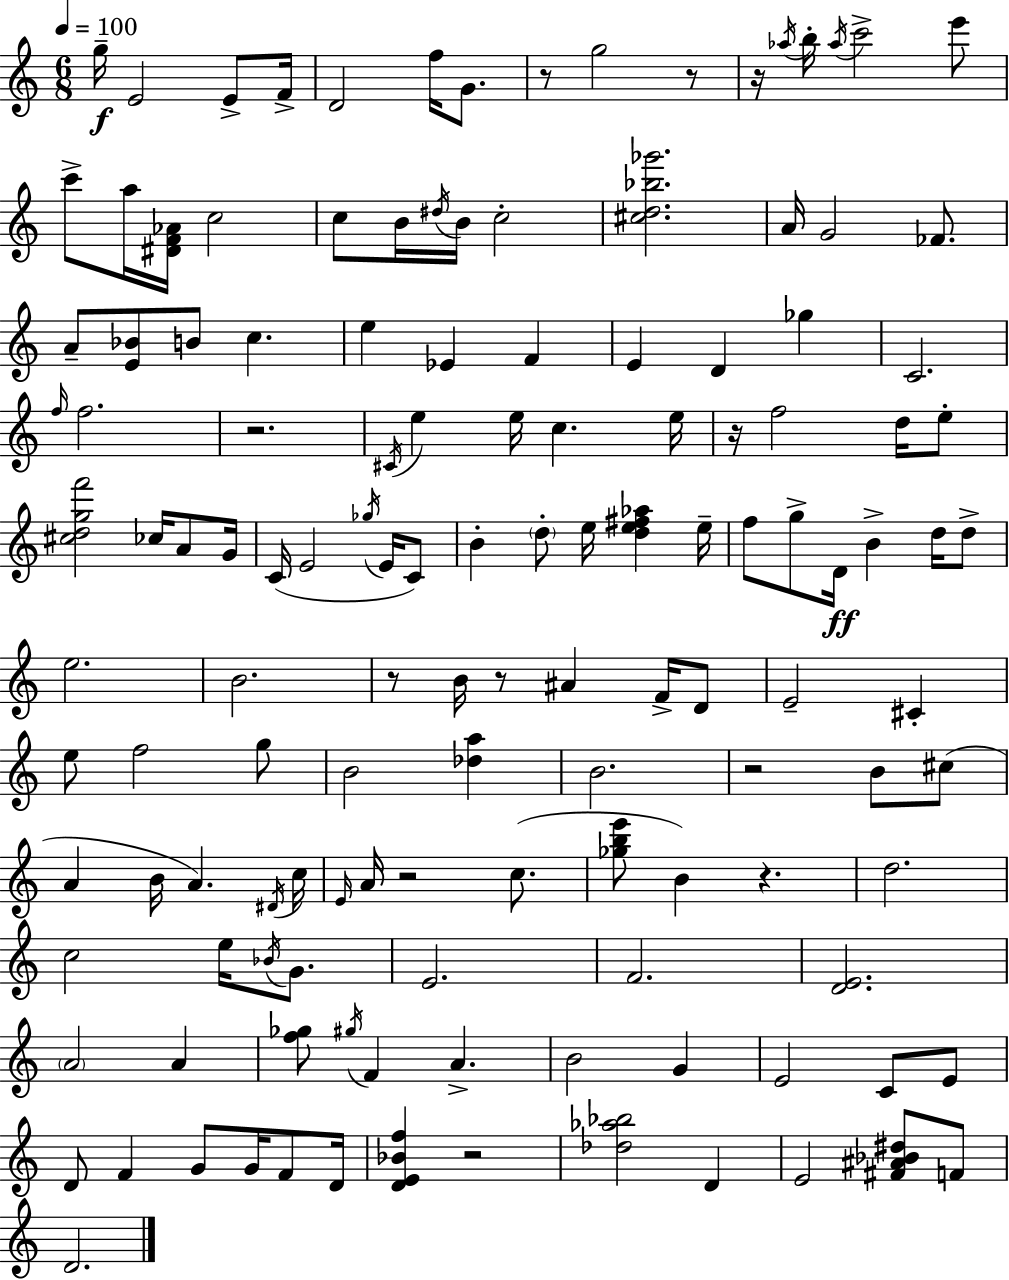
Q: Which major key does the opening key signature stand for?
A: C major